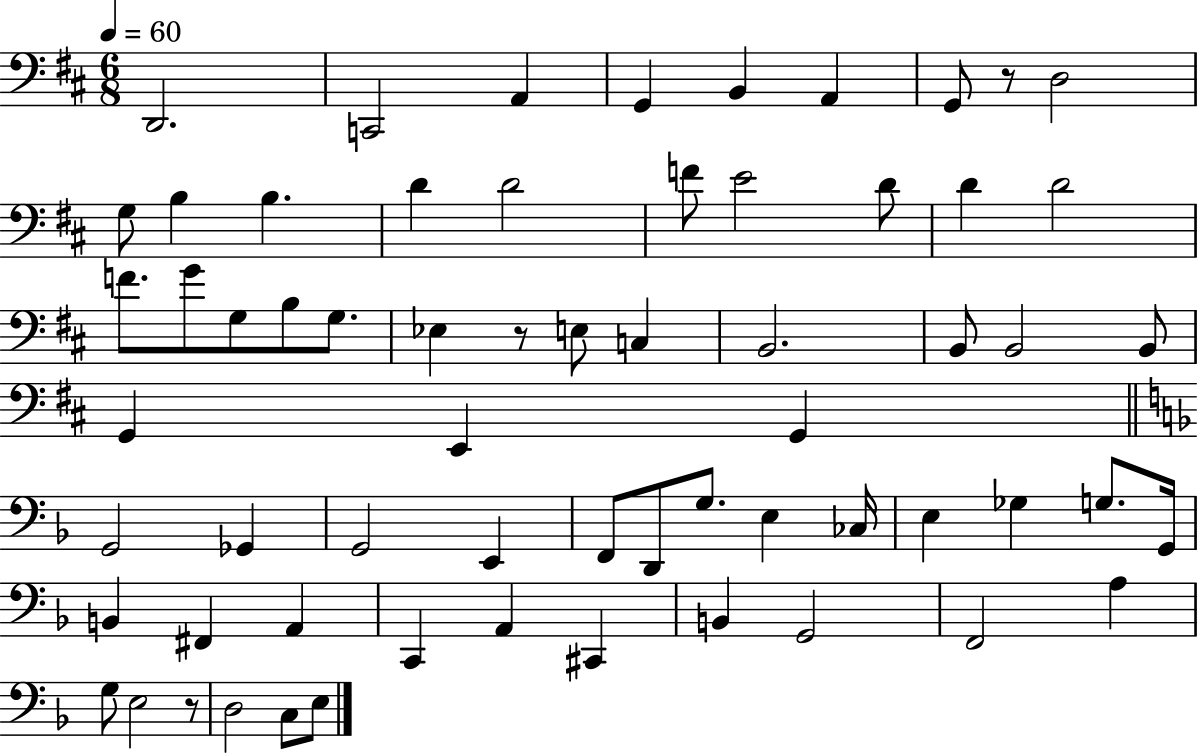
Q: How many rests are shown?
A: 3